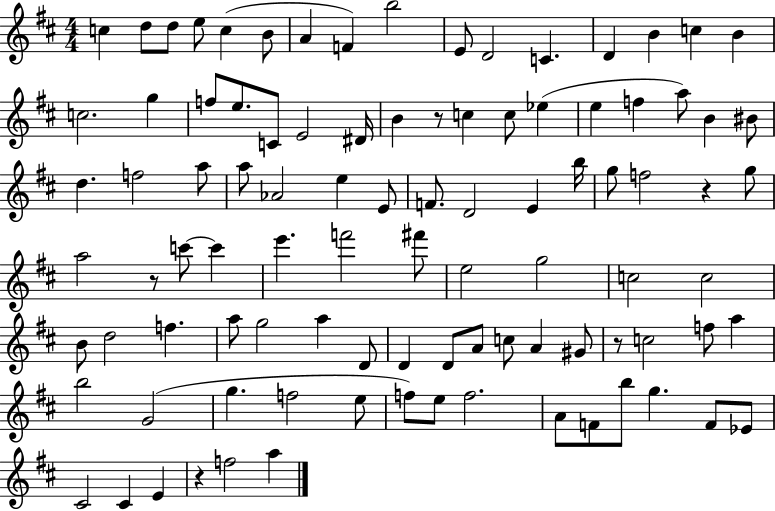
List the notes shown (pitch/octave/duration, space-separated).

C5/q D5/e D5/e E5/e C5/q B4/e A4/q F4/q B5/h E4/e D4/h C4/q. D4/q B4/q C5/q B4/q C5/h. G5/q F5/e E5/e. C4/e E4/h D#4/s B4/q R/e C5/q C5/e Eb5/q E5/q F5/q A5/e B4/q B#4/e D5/q. F5/h A5/e A5/e Ab4/h E5/q E4/e F4/e. D4/h E4/q B5/s G5/e F5/h R/q G5/e A5/h R/e C6/e C6/q E6/q. F6/h F#6/e E5/h G5/h C5/h C5/h B4/e D5/h F5/q. A5/e G5/h A5/q D4/e D4/q D4/e A4/e C5/e A4/q G#4/e R/e C5/h F5/e A5/q B5/h G4/h G5/q. F5/h E5/e F5/e E5/e F5/h. A4/e F4/e B5/e G5/q. F4/e Eb4/e C#4/h C#4/q E4/q R/q F5/h A5/q